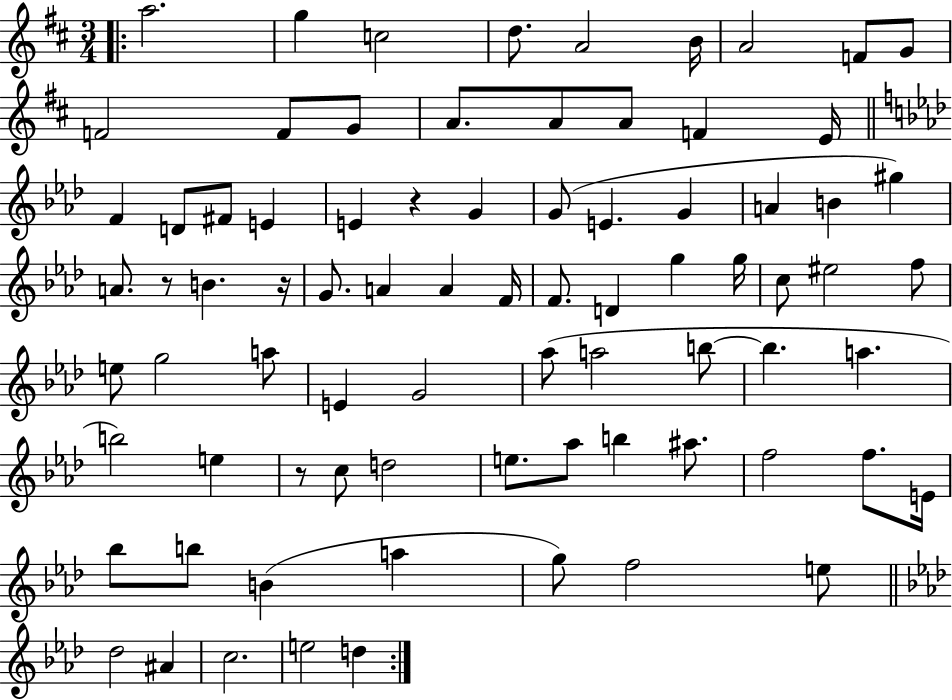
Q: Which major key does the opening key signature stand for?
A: D major